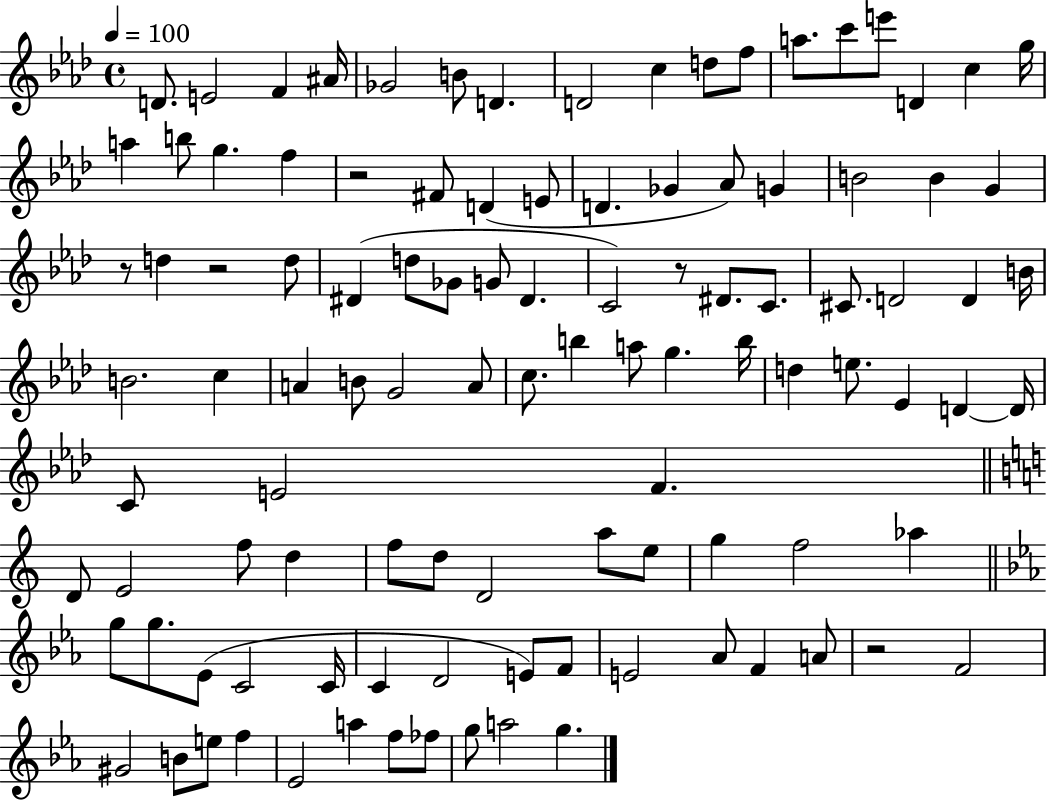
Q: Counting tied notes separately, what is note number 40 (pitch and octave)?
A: D#4